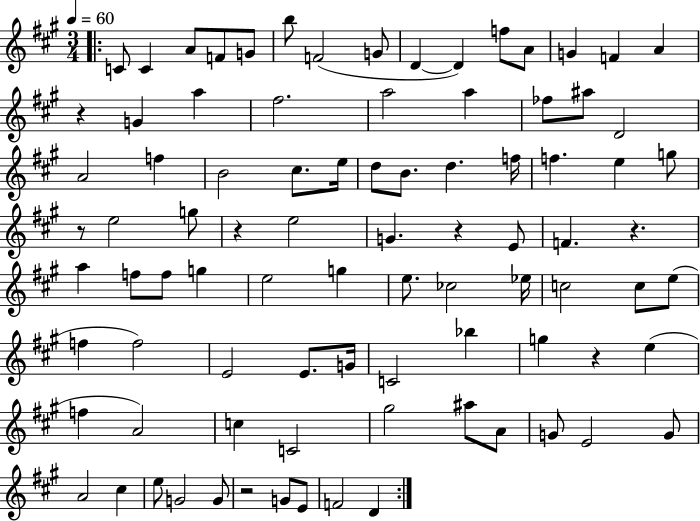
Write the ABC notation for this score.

X:1
T:
M:3/4
L:1/8
Q:1/4=60
K:A
|: =C =C2 A =F =G | b (=F4 =G | D2- D2) =f A | =G2 =F2 A2 |
z2 =G2 a2 | f6 | a4 a2 | _f ^a D4 |
A4 =f2 | B4 c3/2 e/2 | d B3/2 d3 =f/2 | =f3 e2 =g |
z e4 =g | z2 e4 | =G3 z2 E | =F3 z3 |
a2 =f =f =g2 | e4 =g2 | e3/2 _c4 _e/2 | =c4 =c (e |
=f2 =f4) | E4 E3/2 =G/2 | =C4 _b2 | =g2 z2 (e2 |
=f2 A4) | =c2 =C4 | g4 ^a =A | =G E4 =G |
A4 c2 | e =G4 =G | z4 =G E | =F4 D2 :|